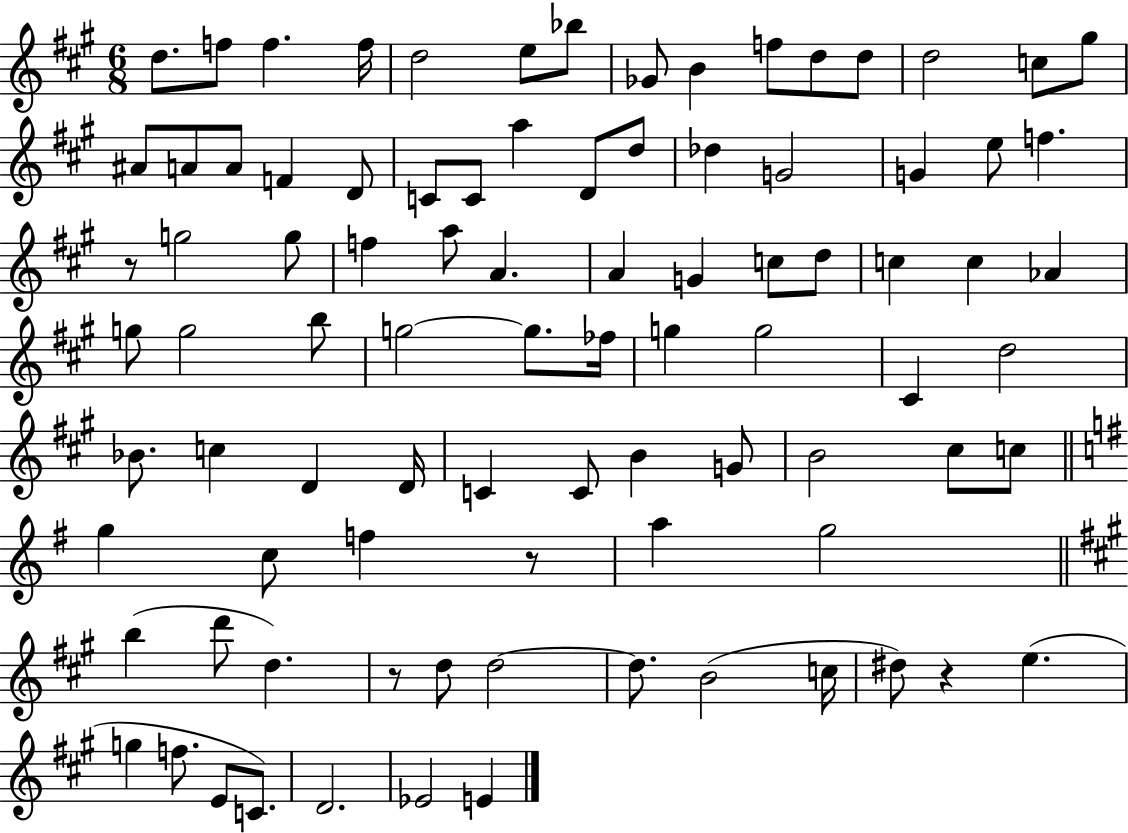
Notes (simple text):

D5/e. F5/e F5/q. F5/s D5/h E5/e Bb5/e Gb4/e B4/q F5/e D5/e D5/e D5/h C5/e G#5/e A#4/e A4/e A4/e F4/q D4/e C4/e C4/e A5/q D4/e D5/e Db5/q G4/h G4/q E5/e F5/q. R/e G5/h G5/e F5/q A5/e A4/q. A4/q G4/q C5/e D5/e C5/q C5/q Ab4/q G5/e G5/h B5/e G5/h G5/e. Fb5/s G5/q G5/h C#4/q D5/h Bb4/e. C5/q D4/q D4/s C4/q C4/e B4/q G4/e B4/h C#5/e C5/e G5/q C5/e F5/q R/e A5/q G5/h B5/q D6/e D5/q. R/e D5/e D5/h D5/e. B4/h C5/s D#5/e R/q E5/q. G5/q F5/e. E4/e C4/e. D4/h. Eb4/h E4/q